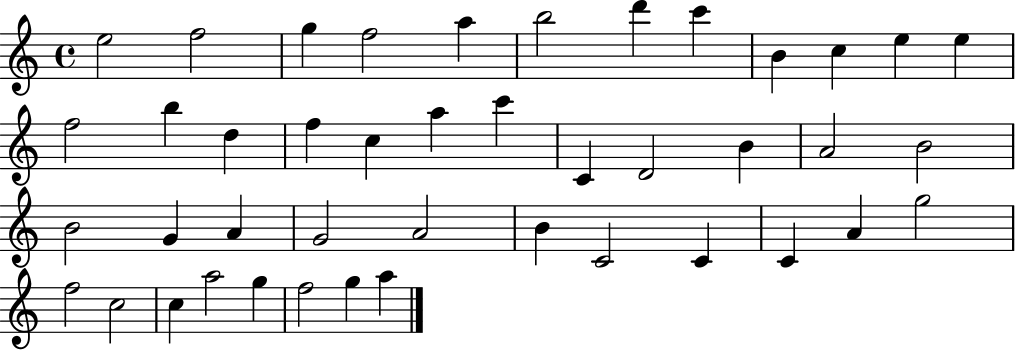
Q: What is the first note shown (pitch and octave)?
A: E5